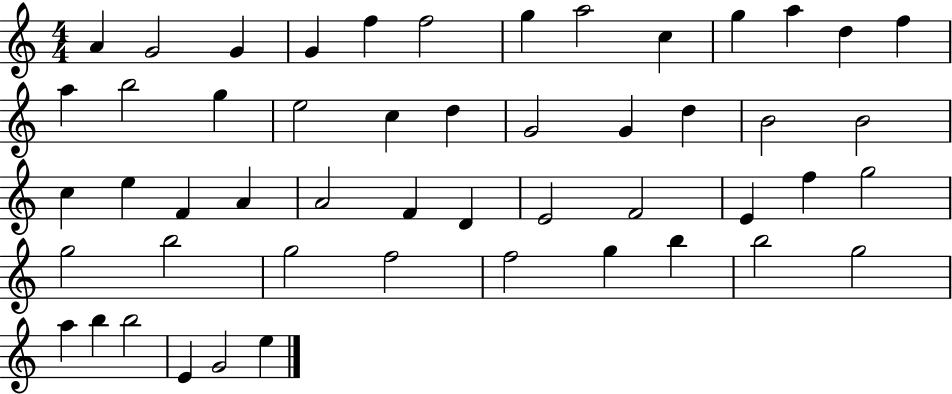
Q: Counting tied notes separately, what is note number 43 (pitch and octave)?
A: B5